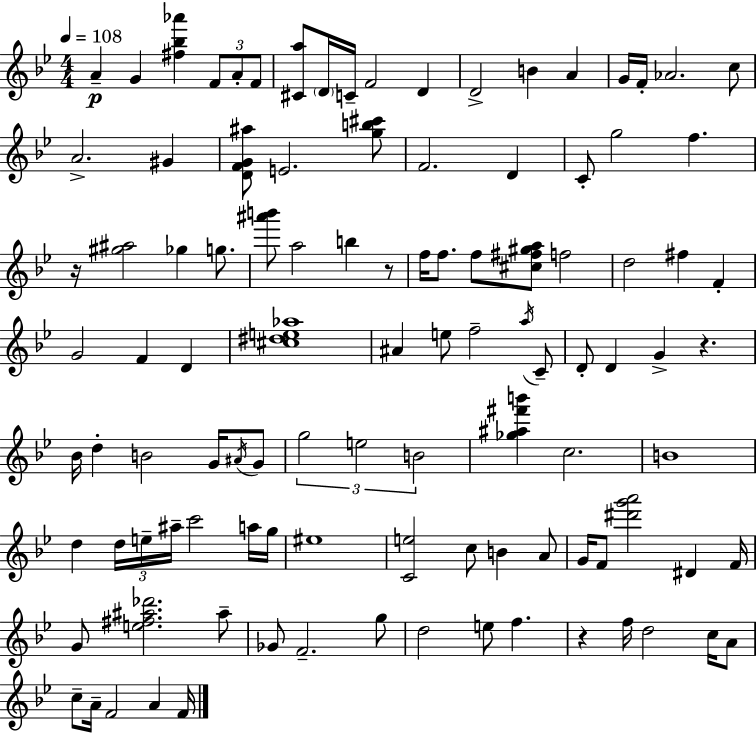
{
  \clef treble
  \numericTimeSignature
  \time 4/4
  \key g \minor
  \tempo 4 = 108
  a'4--\p g'4 <fis'' bes'' aes'''>4 \tuplet 3/2 { f'8 a'8-. f'8 } | <cis' a''>8 \parenthesize d'16 c'16-- f'2 d'4 | d'2-> b'4 a'4 | g'16 f'16-. aes'2. c''8 | \break a'2.-> gis'4 | <d' f' g' ais''>8 e'2. <g'' b'' cis'''>8 | f'2. d'4 | c'8-. g''2 f''4. | \break r16 <gis'' ais''>2 ges''4 g''8. | <ais''' b'''>8 a''2 b''4 r8 | f''16 f''8. f''8 <cis'' fis'' gis'' a''>8 f''2 | d''2 fis''4 f'4-. | \break g'2 f'4 d'4 | <cis'' dis'' e'' aes''>1 | ais'4 e''8 f''2-- \acciaccatura { a''16 } c'8-- | d'8-. d'4 g'4-> r4. | \break bes'16 d''4-. b'2 g'16 \acciaccatura { ais'16 } g'8 | \tuplet 3/2 { g''2 e''2 b'2 } | <ges'' ais'' fis''' b'''>4 c''2. | b'1 | \break d''4 \tuplet 3/2 { d''16 e''16-- ais''16-- } c'''2 a''16 g''16 | eis''1 | <c' e''>2 c''8 b'4 a'8 | g'16 f'8 <dis''' g''' a'''>2 dis'4 f'16 | \break g'8 <e'' fis'' ais'' des'''>2. ais''8-- | ges'8 f'2.-- g''8 | d''2 e''8 f''4. | r4 f''16 d''2 c''16 a'8 | \break c''8-- a'16-- f'2 a'4 f'16 | \bar "|."
}